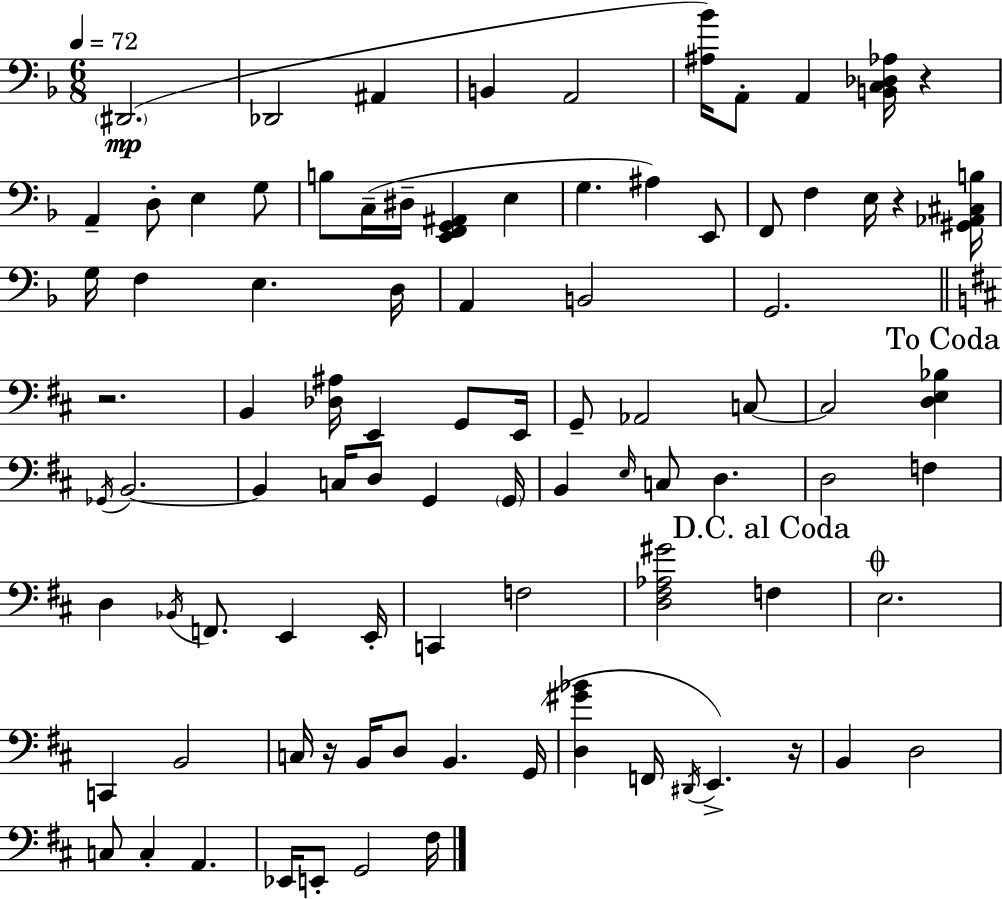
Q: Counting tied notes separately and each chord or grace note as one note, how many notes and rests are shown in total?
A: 90